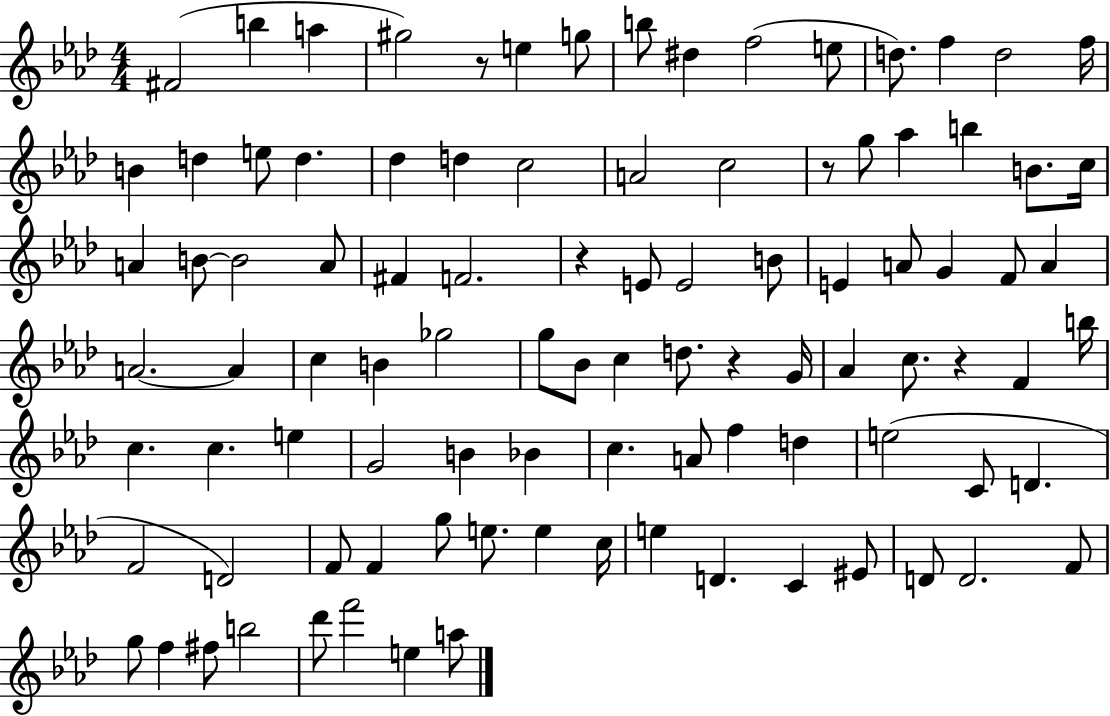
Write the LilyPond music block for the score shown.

{
  \clef treble
  \numericTimeSignature
  \time 4/4
  \key aes \major
  fis'2( b''4 a''4 | gis''2) r8 e''4 g''8 | b''8 dis''4 f''2( e''8 | d''8.) f''4 d''2 f''16 | \break b'4 d''4 e''8 d''4. | des''4 d''4 c''2 | a'2 c''2 | r8 g''8 aes''4 b''4 b'8. c''16 | \break a'4 b'8~ b'2 a'8 | fis'4 f'2. | r4 e'8 e'2 b'8 | e'4 a'8 g'4 f'8 a'4 | \break a'2.~ a'4 | c''4 b'4 ges''2 | g''8 bes'8 c''4 d''8. r4 g'16 | aes'4 c''8. r4 f'4 b''16 | \break c''4. c''4. e''4 | g'2 b'4 bes'4 | c''4. a'8 f''4 d''4 | e''2( c'8 d'4. | \break f'2 d'2) | f'8 f'4 g''8 e''8. e''4 c''16 | e''4 d'4. c'4 eis'8 | d'8 d'2. f'8 | \break g''8 f''4 fis''8 b''2 | des'''8 f'''2 e''4 a''8 | \bar "|."
}